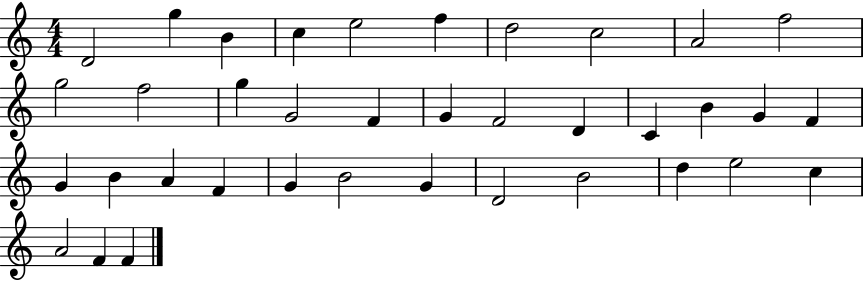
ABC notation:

X:1
T:
M:4/4
L:1/8
K:C
D4 g2 B2 | c2 e4 f2 | d4 c4 | A4 f4 |
g4 f4 | g2 G4 F2 | G2 F4 D2 | C2 B2 G2 F2 |
G2 B2 A2 F2 | G2 B4 G2 | D4 B4 | d2 e4 c2 |
A4 F2 F2 |]